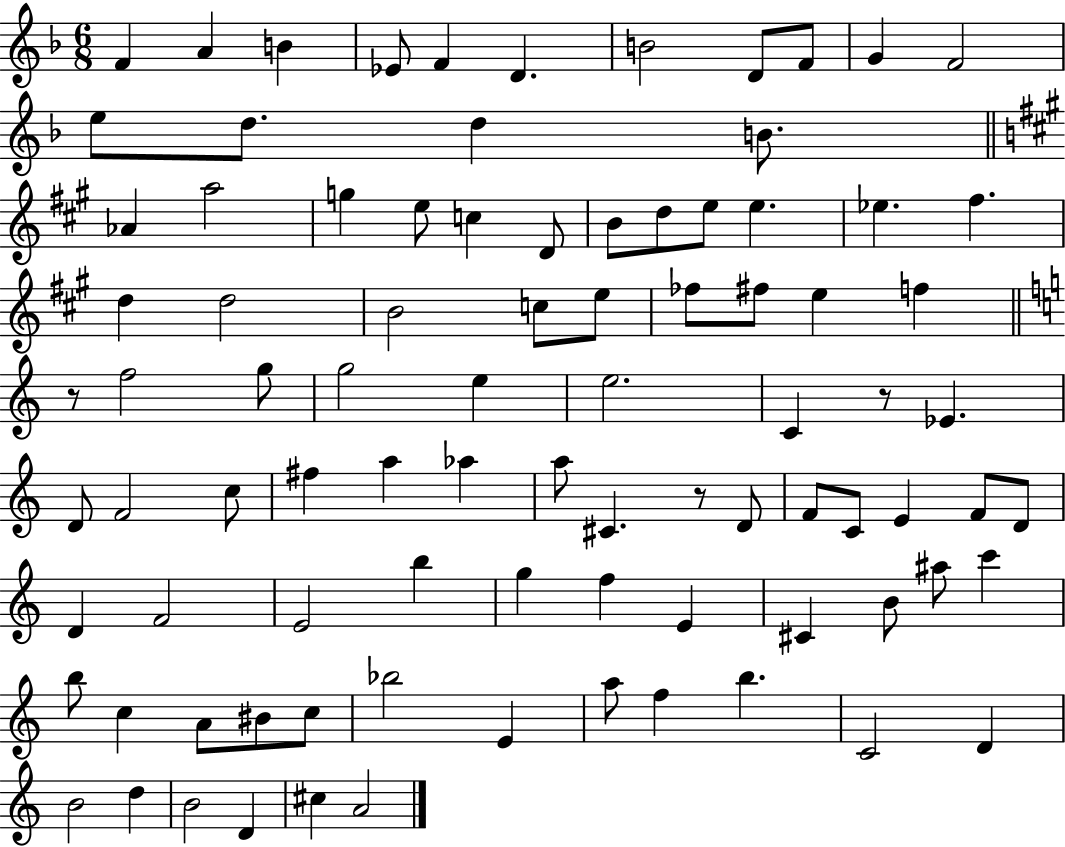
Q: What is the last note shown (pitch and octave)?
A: A4